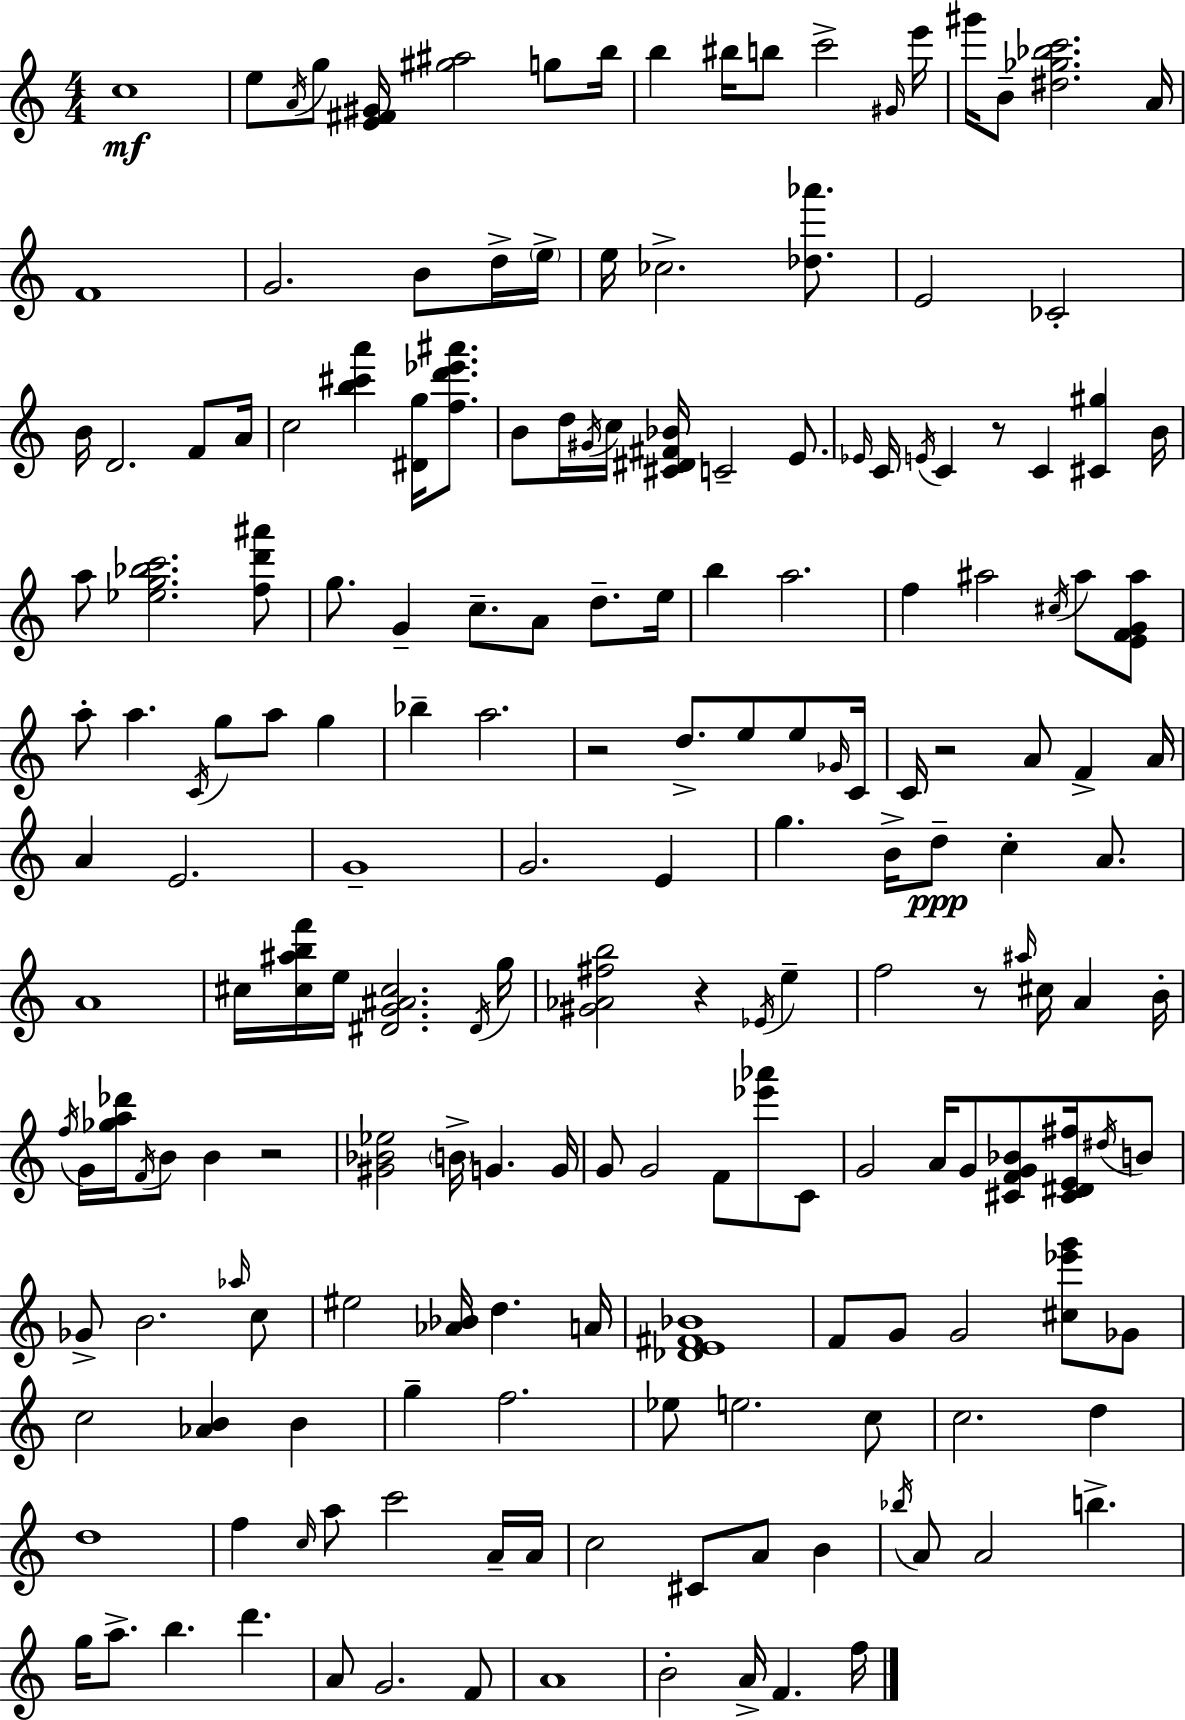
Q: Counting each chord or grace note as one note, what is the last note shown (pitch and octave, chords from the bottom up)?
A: F5